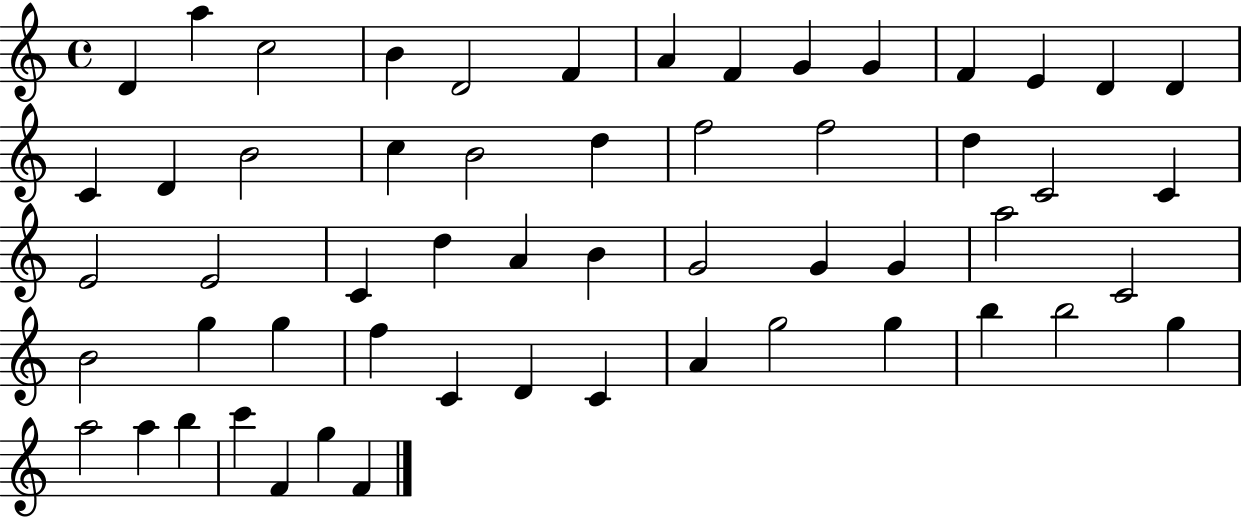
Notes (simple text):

D4/q A5/q C5/h B4/q D4/h F4/q A4/q F4/q G4/q G4/q F4/q E4/q D4/q D4/q C4/q D4/q B4/h C5/q B4/h D5/q F5/h F5/h D5/q C4/h C4/q E4/h E4/h C4/q D5/q A4/q B4/q G4/h G4/q G4/q A5/h C4/h B4/h G5/q G5/q F5/q C4/q D4/q C4/q A4/q G5/h G5/q B5/q B5/h G5/q A5/h A5/q B5/q C6/q F4/q G5/q F4/q